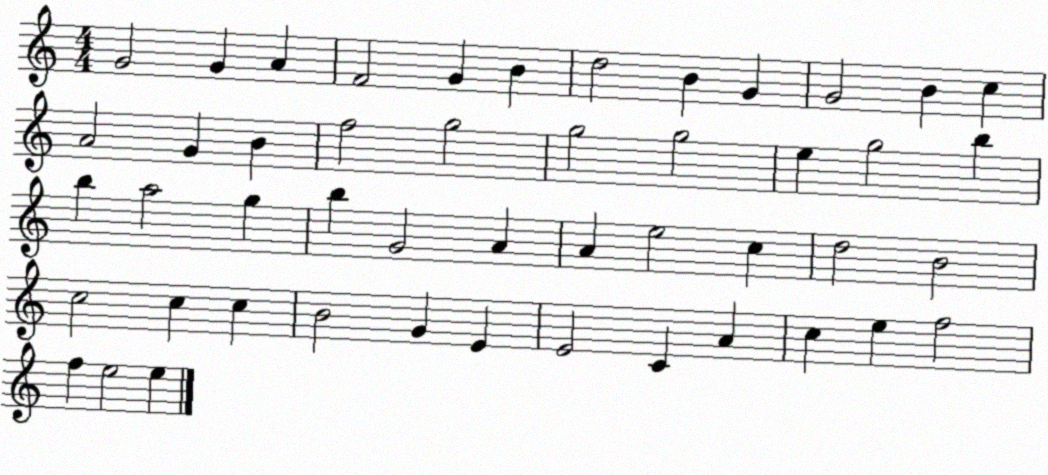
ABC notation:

X:1
T:
M:4/4
L:1/8
K:C
G4 G2 A2 | F4 G2 B2 | d4 B2 G2 | G4 B2 c2 |
A4 G2 B2 | f4 g4 | g4 g4 | e2 g4 b2 |
b2 a4 g2 | b2 G4 A2 | A2 e4 c2 | d4 B4 |
c4 c2 c2 | B4 G2 E2 | E4 C2 A2 | c2 e2 f4 |
f2 e4 e2 |]